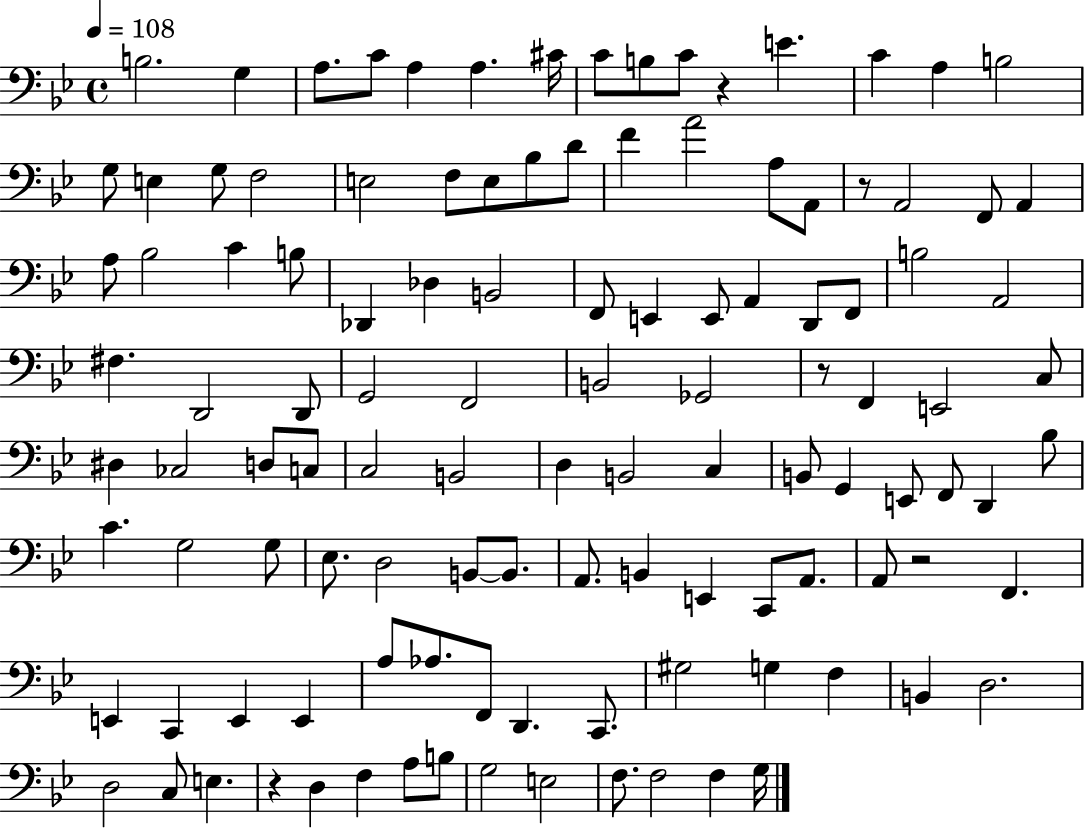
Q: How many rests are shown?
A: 5